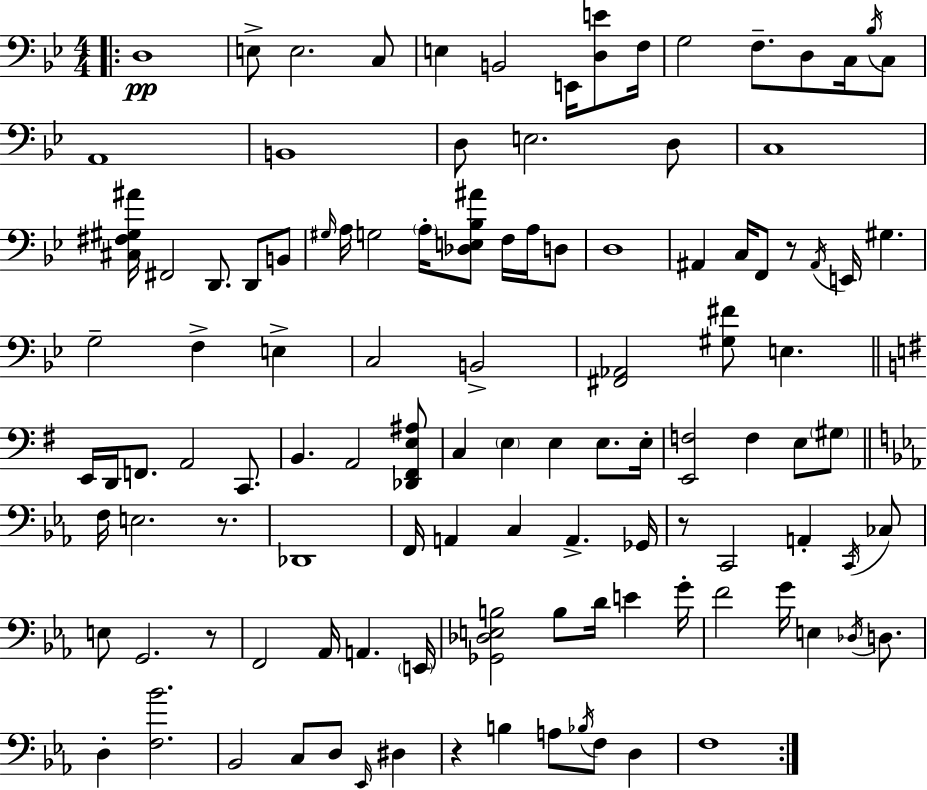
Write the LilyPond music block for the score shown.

{
  \clef bass
  \numericTimeSignature
  \time 4/4
  \key g \minor
  \repeat volta 2 { \bar ".|:" d1\pp | e8-> e2. c8 | e4 b,2 e,16 <d e'>8 f16 | g2 f8.-- d8 c16 \acciaccatura { bes16 } c8 | \break a,1 | b,1 | d8 e2. d8 | c1 | \break <cis fis gis ais'>16 fis,2 d,8. d,8 b,8 | \grace { gis16 } a16 g2 \parenthesize a16-. <des e bes ais'>8 f16 a16 d8 | d1 | ais,4 c16 f,8 r8 \acciaccatura { ais,16 } e,16 gis4. | \break g2-- f4-> e4-> | c2 b,2-> | <fis, aes,>2 <gis fis'>8 e4. | \bar "||" \break \key e \minor e,16 d,16 f,8. a,2 c,8. | b,4. a,2 <des, fis, e ais>8 | c4 \parenthesize e4 e4 e8. e16-. | <e, f>2 f4 e8 \parenthesize gis8 | \break \bar "||" \break \key c \minor f16 e2. r8. | des,1 | f,16 a,4 c4 a,4.-> ges,16 | r8 c,2 a,4-. \acciaccatura { c,16 } ces8 | \break e8 g,2. r8 | f,2 aes,16 a,4. \parenthesize e,16 | <ges, des e b>2 b8 d'16 e'4 g'16-. | f'2 g'16 e4 \acciaccatura { des16 } d8. | \break d4-. <f bes'>2. | bes,2 c8 d8 \grace { ees,16 } dis4 | r4 b4 a8 \acciaccatura { bes16 } f8 d4 | f1 | \break }
}